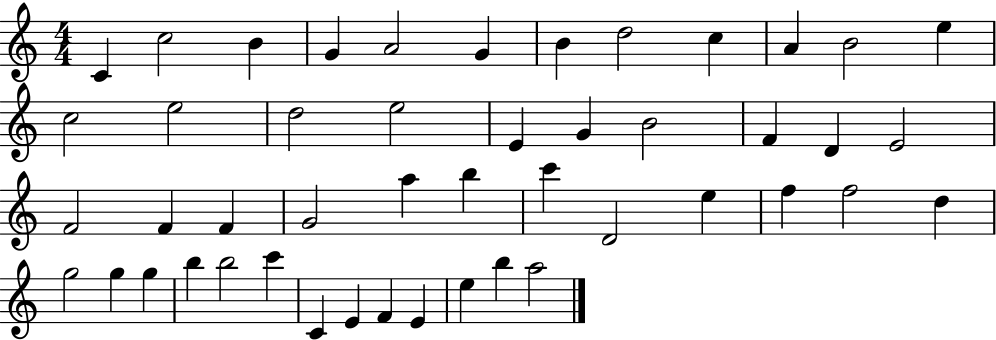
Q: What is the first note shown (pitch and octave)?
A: C4